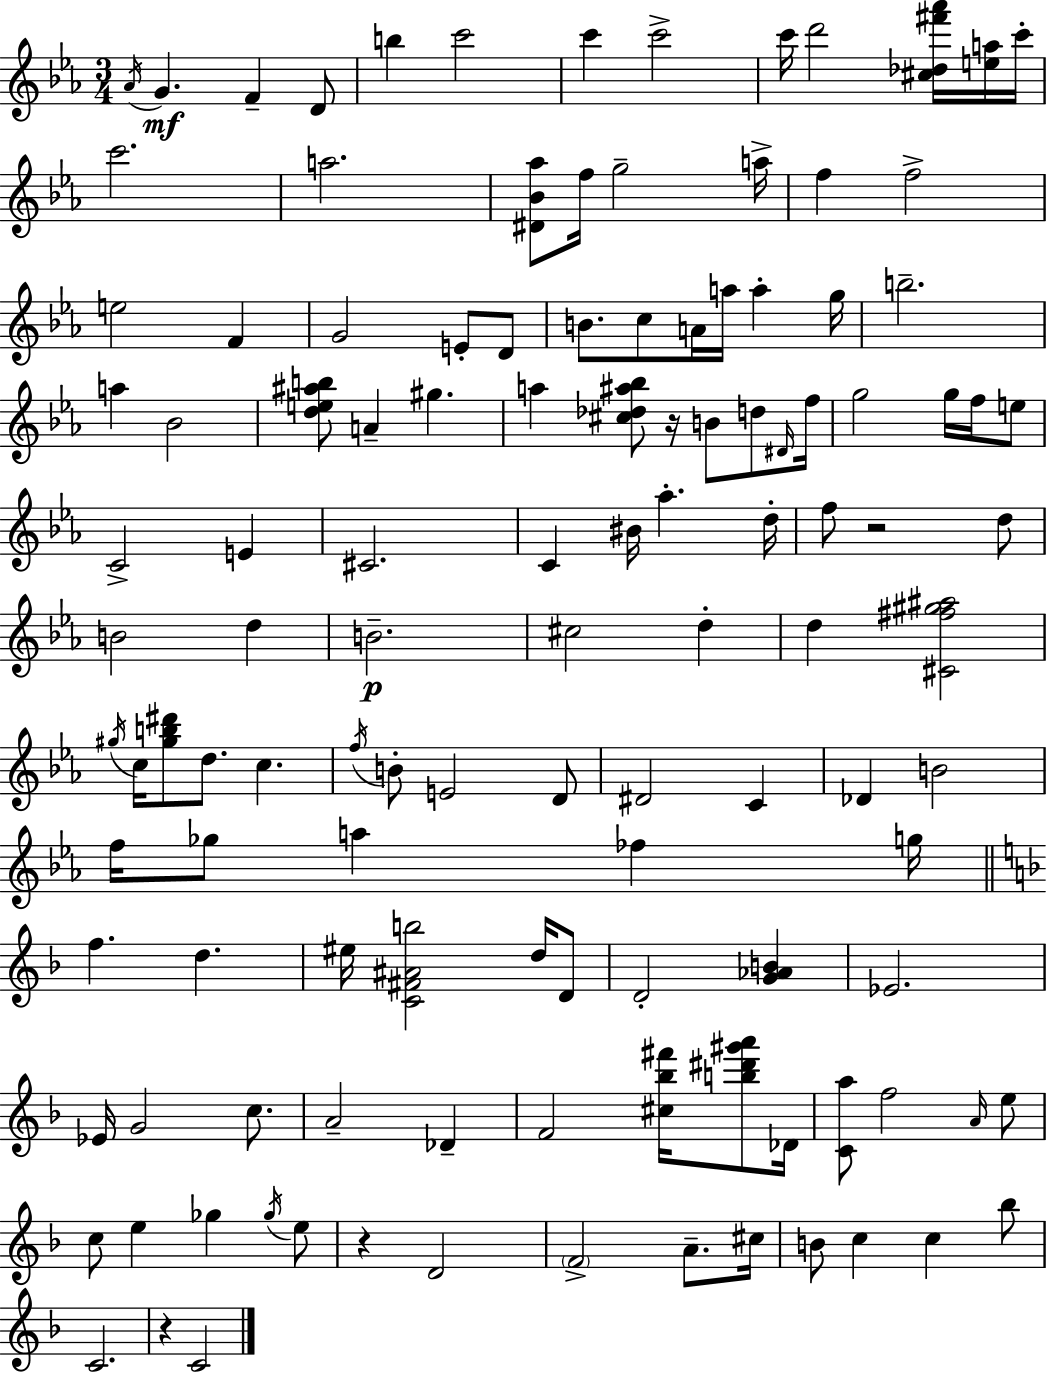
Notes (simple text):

{Ab4/s} G4/q. F4/q D4/e B5/q C6/h C6/q C6/h C6/s D6/h [C#5,Db5,F#6,Ab6]/s [E5,A5]/s C6/s C6/h. A5/h. [D#4,Bb4,Ab5]/e F5/s G5/h A5/s F5/q F5/h E5/h F4/q G4/h E4/e D4/e B4/e. C5/e A4/s A5/s A5/q G5/s B5/h. A5/q Bb4/h [D5,E5,A#5,B5]/e A4/q G#5/q. A5/q [C#5,Db5,A#5,Bb5]/e R/s B4/e D5/e {D#4/s} F5/s G5/h G5/s F5/s E5/e C4/h E4/q C#4/h. C4/q B#4/s Ab5/q. D5/s F5/e R/h D5/e B4/h D5/q B4/h. C#5/h D5/q D5/q [C#4,F#5,G#5,A#5]/h {G#5/s} C5/s [G#5,B5,D#6]/e D5/e. C5/q. {F5/s} B4/e E4/h D4/e D#4/h C4/q Db4/q B4/h F5/s Gb5/e A5/q Fb5/q G5/s F5/q. D5/q. E#5/s [C4,F#4,A#4,B5]/h D5/s D4/e D4/h [G4,Ab4,B4]/q Eb4/h. Eb4/s G4/h C5/e. A4/h Db4/q F4/h [C#5,Bb5,F#6]/s [B5,D#6,G#6,A6]/e Db4/s [C4,A5]/e F5/h {A4/s} E5/e C5/e E5/q Gb5/q {Gb5/s} E5/e R/q D4/h F4/h A4/e. C#5/s B4/e C5/q C5/q Bb5/e C4/h. R/q C4/h